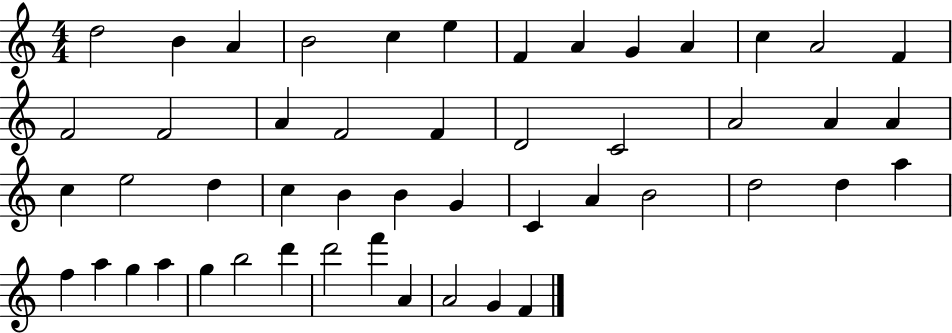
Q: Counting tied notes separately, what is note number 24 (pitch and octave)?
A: C5